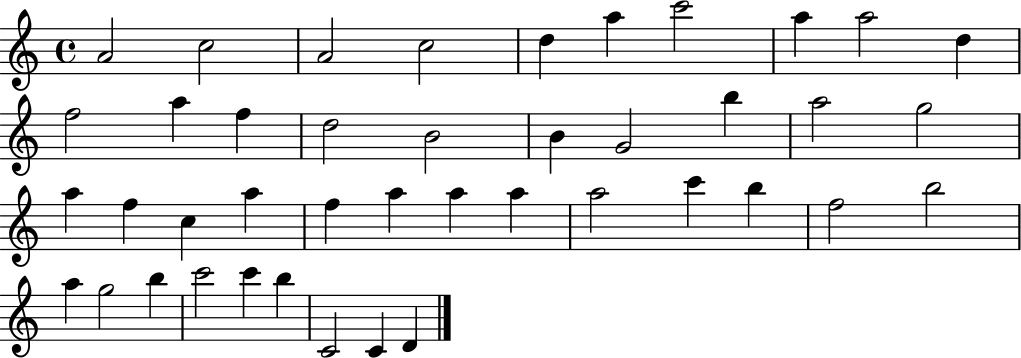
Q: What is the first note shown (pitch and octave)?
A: A4